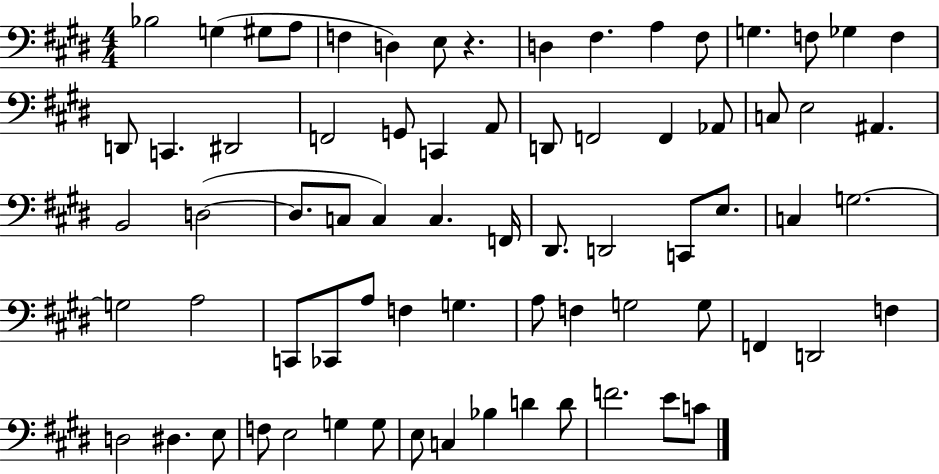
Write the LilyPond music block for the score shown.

{
  \clef bass
  \numericTimeSignature
  \time 4/4
  \key e \major
  bes2 g4( gis8 a8 | f4 d4) e8 r4. | d4 fis4. a4 fis8 | g4. f8 ges4 f4 | \break d,8 c,4. dis,2 | f,2 g,8 c,4 a,8 | d,8 f,2 f,4 aes,8 | c8 e2 ais,4. | \break b,2 d2~( | d8. c8 c4) c4. f,16 | dis,8. d,2 c,8 e8. | c4 g2.~ | \break g2 a2 | c,8 ces,8 a8 f4 g4. | a8 f4 g2 g8 | f,4 d,2 f4 | \break d2 dis4. e8 | f8 e2 g4 g8 | e8 c4 bes4 d'4 d'8 | f'2. e'8 c'8 | \break \bar "|."
}